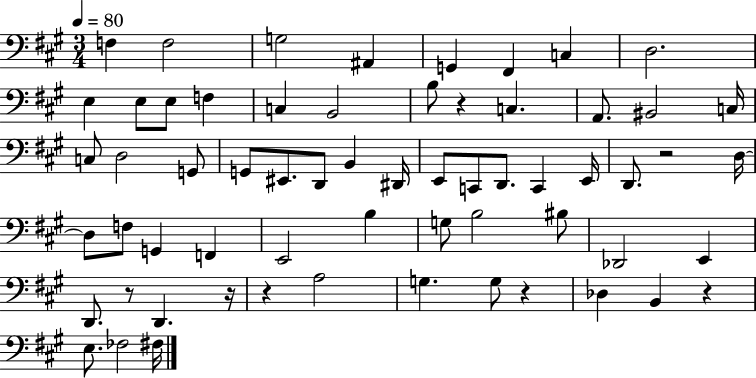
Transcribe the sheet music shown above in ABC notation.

X:1
T:
M:3/4
L:1/8
Q:1/4=80
K:A clef=bass
=F,2 =F,4 | =G,4 ^A,,2 | =G,,2 F,,2 =C,2 | D,6 |
E,2 E, E, =F,2 | =C,2 B,,4 | B, z2 =C,3 | A,,3/2 ^B,,4 =C,/2 |
=C, D,4 =G,, | =G,, ^E,,3/2 D,, B,,2 ^D,,/2 | E,, =C,, D,,3/2 =C,,2 E,,/2 | D,,3/2 z4 D,/2- |
D, =F, =G,,2 =F,,2 | E,,4 B,2 | =G, B,4 ^B, | _D,,4 E,,2 |
D,,3/2 z D,,3 z/2 | z2 A,4 | =G,3 =G, z2 | _D,2 B,,2 z2 |
E,3/2 _F,4 ^F,/2 |]